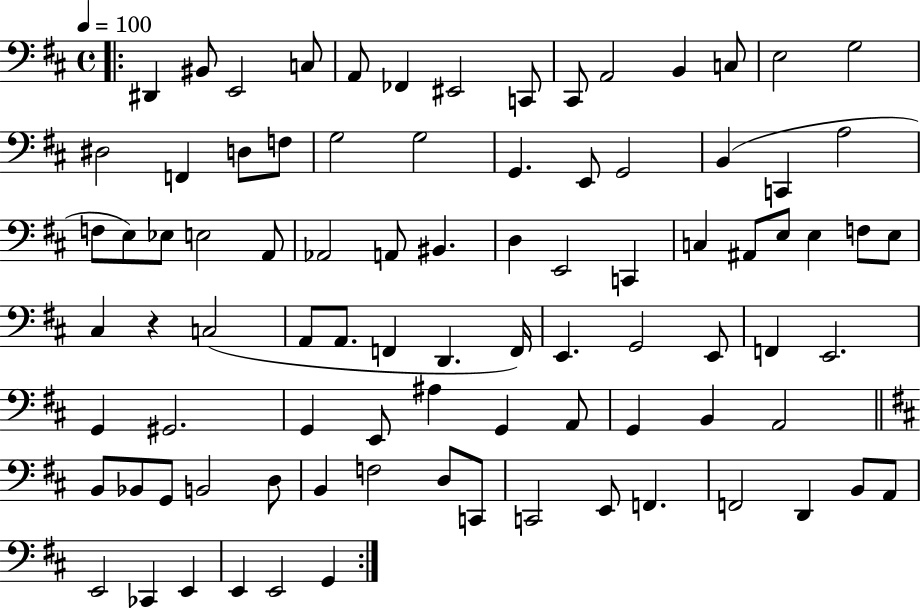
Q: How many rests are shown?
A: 1